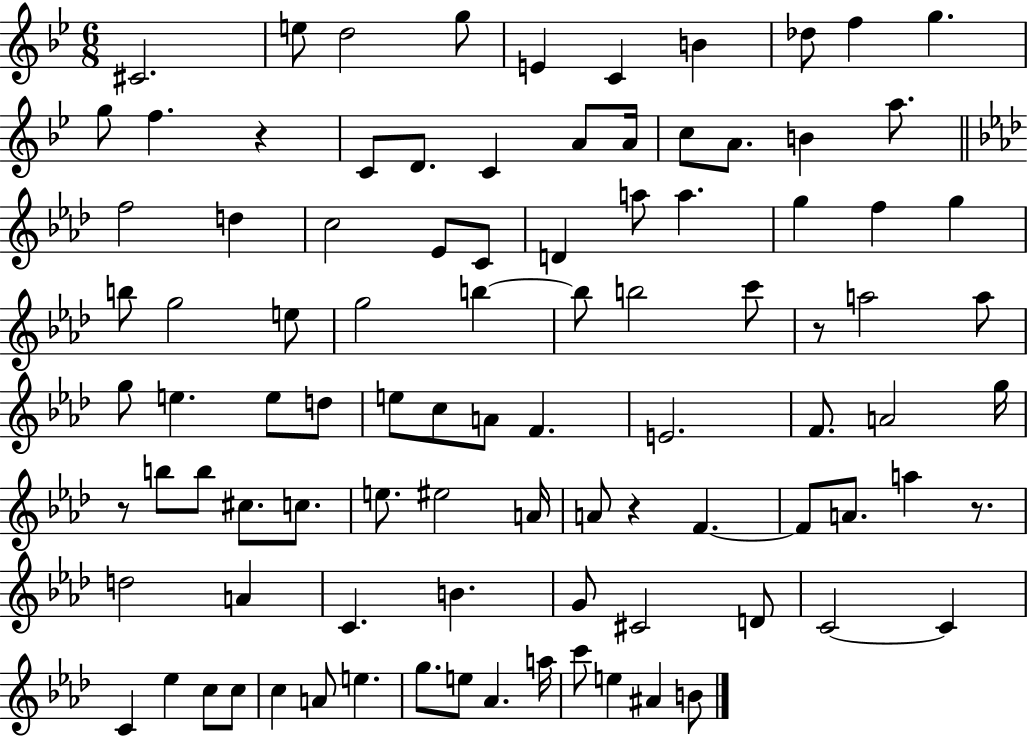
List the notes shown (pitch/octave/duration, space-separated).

C#4/h. E5/e D5/h G5/e E4/q C4/q B4/q Db5/e F5/q G5/q. G5/e F5/q. R/q C4/e D4/e. C4/q A4/e A4/s C5/e A4/e. B4/q A5/e. F5/h D5/q C5/h Eb4/e C4/e D4/q A5/e A5/q. G5/q F5/q G5/q B5/e G5/h E5/e G5/h B5/q B5/e B5/h C6/e R/e A5/h A5/e G5/e E5/q. E5/e D5/e E5/e C5/e A4/e F4/q. E4/h. F4/e. A4/h G5/s R/e B5/e B5/e C#5/e. C5/e. E5/e. E#5/h A4/s A4/e R/q F4/q. F4/e A4/e. A5/q R/e. D5/h A4/q C4/q. B4/q. G4/e C#4/h D4/e C4/h C4/q C4/q Eb5/q C5/e C5/e C5/q A4/e E5/q. G5/e. E5/e Ab4/q. A5/s C6/e E5/q A#4/q B4/e